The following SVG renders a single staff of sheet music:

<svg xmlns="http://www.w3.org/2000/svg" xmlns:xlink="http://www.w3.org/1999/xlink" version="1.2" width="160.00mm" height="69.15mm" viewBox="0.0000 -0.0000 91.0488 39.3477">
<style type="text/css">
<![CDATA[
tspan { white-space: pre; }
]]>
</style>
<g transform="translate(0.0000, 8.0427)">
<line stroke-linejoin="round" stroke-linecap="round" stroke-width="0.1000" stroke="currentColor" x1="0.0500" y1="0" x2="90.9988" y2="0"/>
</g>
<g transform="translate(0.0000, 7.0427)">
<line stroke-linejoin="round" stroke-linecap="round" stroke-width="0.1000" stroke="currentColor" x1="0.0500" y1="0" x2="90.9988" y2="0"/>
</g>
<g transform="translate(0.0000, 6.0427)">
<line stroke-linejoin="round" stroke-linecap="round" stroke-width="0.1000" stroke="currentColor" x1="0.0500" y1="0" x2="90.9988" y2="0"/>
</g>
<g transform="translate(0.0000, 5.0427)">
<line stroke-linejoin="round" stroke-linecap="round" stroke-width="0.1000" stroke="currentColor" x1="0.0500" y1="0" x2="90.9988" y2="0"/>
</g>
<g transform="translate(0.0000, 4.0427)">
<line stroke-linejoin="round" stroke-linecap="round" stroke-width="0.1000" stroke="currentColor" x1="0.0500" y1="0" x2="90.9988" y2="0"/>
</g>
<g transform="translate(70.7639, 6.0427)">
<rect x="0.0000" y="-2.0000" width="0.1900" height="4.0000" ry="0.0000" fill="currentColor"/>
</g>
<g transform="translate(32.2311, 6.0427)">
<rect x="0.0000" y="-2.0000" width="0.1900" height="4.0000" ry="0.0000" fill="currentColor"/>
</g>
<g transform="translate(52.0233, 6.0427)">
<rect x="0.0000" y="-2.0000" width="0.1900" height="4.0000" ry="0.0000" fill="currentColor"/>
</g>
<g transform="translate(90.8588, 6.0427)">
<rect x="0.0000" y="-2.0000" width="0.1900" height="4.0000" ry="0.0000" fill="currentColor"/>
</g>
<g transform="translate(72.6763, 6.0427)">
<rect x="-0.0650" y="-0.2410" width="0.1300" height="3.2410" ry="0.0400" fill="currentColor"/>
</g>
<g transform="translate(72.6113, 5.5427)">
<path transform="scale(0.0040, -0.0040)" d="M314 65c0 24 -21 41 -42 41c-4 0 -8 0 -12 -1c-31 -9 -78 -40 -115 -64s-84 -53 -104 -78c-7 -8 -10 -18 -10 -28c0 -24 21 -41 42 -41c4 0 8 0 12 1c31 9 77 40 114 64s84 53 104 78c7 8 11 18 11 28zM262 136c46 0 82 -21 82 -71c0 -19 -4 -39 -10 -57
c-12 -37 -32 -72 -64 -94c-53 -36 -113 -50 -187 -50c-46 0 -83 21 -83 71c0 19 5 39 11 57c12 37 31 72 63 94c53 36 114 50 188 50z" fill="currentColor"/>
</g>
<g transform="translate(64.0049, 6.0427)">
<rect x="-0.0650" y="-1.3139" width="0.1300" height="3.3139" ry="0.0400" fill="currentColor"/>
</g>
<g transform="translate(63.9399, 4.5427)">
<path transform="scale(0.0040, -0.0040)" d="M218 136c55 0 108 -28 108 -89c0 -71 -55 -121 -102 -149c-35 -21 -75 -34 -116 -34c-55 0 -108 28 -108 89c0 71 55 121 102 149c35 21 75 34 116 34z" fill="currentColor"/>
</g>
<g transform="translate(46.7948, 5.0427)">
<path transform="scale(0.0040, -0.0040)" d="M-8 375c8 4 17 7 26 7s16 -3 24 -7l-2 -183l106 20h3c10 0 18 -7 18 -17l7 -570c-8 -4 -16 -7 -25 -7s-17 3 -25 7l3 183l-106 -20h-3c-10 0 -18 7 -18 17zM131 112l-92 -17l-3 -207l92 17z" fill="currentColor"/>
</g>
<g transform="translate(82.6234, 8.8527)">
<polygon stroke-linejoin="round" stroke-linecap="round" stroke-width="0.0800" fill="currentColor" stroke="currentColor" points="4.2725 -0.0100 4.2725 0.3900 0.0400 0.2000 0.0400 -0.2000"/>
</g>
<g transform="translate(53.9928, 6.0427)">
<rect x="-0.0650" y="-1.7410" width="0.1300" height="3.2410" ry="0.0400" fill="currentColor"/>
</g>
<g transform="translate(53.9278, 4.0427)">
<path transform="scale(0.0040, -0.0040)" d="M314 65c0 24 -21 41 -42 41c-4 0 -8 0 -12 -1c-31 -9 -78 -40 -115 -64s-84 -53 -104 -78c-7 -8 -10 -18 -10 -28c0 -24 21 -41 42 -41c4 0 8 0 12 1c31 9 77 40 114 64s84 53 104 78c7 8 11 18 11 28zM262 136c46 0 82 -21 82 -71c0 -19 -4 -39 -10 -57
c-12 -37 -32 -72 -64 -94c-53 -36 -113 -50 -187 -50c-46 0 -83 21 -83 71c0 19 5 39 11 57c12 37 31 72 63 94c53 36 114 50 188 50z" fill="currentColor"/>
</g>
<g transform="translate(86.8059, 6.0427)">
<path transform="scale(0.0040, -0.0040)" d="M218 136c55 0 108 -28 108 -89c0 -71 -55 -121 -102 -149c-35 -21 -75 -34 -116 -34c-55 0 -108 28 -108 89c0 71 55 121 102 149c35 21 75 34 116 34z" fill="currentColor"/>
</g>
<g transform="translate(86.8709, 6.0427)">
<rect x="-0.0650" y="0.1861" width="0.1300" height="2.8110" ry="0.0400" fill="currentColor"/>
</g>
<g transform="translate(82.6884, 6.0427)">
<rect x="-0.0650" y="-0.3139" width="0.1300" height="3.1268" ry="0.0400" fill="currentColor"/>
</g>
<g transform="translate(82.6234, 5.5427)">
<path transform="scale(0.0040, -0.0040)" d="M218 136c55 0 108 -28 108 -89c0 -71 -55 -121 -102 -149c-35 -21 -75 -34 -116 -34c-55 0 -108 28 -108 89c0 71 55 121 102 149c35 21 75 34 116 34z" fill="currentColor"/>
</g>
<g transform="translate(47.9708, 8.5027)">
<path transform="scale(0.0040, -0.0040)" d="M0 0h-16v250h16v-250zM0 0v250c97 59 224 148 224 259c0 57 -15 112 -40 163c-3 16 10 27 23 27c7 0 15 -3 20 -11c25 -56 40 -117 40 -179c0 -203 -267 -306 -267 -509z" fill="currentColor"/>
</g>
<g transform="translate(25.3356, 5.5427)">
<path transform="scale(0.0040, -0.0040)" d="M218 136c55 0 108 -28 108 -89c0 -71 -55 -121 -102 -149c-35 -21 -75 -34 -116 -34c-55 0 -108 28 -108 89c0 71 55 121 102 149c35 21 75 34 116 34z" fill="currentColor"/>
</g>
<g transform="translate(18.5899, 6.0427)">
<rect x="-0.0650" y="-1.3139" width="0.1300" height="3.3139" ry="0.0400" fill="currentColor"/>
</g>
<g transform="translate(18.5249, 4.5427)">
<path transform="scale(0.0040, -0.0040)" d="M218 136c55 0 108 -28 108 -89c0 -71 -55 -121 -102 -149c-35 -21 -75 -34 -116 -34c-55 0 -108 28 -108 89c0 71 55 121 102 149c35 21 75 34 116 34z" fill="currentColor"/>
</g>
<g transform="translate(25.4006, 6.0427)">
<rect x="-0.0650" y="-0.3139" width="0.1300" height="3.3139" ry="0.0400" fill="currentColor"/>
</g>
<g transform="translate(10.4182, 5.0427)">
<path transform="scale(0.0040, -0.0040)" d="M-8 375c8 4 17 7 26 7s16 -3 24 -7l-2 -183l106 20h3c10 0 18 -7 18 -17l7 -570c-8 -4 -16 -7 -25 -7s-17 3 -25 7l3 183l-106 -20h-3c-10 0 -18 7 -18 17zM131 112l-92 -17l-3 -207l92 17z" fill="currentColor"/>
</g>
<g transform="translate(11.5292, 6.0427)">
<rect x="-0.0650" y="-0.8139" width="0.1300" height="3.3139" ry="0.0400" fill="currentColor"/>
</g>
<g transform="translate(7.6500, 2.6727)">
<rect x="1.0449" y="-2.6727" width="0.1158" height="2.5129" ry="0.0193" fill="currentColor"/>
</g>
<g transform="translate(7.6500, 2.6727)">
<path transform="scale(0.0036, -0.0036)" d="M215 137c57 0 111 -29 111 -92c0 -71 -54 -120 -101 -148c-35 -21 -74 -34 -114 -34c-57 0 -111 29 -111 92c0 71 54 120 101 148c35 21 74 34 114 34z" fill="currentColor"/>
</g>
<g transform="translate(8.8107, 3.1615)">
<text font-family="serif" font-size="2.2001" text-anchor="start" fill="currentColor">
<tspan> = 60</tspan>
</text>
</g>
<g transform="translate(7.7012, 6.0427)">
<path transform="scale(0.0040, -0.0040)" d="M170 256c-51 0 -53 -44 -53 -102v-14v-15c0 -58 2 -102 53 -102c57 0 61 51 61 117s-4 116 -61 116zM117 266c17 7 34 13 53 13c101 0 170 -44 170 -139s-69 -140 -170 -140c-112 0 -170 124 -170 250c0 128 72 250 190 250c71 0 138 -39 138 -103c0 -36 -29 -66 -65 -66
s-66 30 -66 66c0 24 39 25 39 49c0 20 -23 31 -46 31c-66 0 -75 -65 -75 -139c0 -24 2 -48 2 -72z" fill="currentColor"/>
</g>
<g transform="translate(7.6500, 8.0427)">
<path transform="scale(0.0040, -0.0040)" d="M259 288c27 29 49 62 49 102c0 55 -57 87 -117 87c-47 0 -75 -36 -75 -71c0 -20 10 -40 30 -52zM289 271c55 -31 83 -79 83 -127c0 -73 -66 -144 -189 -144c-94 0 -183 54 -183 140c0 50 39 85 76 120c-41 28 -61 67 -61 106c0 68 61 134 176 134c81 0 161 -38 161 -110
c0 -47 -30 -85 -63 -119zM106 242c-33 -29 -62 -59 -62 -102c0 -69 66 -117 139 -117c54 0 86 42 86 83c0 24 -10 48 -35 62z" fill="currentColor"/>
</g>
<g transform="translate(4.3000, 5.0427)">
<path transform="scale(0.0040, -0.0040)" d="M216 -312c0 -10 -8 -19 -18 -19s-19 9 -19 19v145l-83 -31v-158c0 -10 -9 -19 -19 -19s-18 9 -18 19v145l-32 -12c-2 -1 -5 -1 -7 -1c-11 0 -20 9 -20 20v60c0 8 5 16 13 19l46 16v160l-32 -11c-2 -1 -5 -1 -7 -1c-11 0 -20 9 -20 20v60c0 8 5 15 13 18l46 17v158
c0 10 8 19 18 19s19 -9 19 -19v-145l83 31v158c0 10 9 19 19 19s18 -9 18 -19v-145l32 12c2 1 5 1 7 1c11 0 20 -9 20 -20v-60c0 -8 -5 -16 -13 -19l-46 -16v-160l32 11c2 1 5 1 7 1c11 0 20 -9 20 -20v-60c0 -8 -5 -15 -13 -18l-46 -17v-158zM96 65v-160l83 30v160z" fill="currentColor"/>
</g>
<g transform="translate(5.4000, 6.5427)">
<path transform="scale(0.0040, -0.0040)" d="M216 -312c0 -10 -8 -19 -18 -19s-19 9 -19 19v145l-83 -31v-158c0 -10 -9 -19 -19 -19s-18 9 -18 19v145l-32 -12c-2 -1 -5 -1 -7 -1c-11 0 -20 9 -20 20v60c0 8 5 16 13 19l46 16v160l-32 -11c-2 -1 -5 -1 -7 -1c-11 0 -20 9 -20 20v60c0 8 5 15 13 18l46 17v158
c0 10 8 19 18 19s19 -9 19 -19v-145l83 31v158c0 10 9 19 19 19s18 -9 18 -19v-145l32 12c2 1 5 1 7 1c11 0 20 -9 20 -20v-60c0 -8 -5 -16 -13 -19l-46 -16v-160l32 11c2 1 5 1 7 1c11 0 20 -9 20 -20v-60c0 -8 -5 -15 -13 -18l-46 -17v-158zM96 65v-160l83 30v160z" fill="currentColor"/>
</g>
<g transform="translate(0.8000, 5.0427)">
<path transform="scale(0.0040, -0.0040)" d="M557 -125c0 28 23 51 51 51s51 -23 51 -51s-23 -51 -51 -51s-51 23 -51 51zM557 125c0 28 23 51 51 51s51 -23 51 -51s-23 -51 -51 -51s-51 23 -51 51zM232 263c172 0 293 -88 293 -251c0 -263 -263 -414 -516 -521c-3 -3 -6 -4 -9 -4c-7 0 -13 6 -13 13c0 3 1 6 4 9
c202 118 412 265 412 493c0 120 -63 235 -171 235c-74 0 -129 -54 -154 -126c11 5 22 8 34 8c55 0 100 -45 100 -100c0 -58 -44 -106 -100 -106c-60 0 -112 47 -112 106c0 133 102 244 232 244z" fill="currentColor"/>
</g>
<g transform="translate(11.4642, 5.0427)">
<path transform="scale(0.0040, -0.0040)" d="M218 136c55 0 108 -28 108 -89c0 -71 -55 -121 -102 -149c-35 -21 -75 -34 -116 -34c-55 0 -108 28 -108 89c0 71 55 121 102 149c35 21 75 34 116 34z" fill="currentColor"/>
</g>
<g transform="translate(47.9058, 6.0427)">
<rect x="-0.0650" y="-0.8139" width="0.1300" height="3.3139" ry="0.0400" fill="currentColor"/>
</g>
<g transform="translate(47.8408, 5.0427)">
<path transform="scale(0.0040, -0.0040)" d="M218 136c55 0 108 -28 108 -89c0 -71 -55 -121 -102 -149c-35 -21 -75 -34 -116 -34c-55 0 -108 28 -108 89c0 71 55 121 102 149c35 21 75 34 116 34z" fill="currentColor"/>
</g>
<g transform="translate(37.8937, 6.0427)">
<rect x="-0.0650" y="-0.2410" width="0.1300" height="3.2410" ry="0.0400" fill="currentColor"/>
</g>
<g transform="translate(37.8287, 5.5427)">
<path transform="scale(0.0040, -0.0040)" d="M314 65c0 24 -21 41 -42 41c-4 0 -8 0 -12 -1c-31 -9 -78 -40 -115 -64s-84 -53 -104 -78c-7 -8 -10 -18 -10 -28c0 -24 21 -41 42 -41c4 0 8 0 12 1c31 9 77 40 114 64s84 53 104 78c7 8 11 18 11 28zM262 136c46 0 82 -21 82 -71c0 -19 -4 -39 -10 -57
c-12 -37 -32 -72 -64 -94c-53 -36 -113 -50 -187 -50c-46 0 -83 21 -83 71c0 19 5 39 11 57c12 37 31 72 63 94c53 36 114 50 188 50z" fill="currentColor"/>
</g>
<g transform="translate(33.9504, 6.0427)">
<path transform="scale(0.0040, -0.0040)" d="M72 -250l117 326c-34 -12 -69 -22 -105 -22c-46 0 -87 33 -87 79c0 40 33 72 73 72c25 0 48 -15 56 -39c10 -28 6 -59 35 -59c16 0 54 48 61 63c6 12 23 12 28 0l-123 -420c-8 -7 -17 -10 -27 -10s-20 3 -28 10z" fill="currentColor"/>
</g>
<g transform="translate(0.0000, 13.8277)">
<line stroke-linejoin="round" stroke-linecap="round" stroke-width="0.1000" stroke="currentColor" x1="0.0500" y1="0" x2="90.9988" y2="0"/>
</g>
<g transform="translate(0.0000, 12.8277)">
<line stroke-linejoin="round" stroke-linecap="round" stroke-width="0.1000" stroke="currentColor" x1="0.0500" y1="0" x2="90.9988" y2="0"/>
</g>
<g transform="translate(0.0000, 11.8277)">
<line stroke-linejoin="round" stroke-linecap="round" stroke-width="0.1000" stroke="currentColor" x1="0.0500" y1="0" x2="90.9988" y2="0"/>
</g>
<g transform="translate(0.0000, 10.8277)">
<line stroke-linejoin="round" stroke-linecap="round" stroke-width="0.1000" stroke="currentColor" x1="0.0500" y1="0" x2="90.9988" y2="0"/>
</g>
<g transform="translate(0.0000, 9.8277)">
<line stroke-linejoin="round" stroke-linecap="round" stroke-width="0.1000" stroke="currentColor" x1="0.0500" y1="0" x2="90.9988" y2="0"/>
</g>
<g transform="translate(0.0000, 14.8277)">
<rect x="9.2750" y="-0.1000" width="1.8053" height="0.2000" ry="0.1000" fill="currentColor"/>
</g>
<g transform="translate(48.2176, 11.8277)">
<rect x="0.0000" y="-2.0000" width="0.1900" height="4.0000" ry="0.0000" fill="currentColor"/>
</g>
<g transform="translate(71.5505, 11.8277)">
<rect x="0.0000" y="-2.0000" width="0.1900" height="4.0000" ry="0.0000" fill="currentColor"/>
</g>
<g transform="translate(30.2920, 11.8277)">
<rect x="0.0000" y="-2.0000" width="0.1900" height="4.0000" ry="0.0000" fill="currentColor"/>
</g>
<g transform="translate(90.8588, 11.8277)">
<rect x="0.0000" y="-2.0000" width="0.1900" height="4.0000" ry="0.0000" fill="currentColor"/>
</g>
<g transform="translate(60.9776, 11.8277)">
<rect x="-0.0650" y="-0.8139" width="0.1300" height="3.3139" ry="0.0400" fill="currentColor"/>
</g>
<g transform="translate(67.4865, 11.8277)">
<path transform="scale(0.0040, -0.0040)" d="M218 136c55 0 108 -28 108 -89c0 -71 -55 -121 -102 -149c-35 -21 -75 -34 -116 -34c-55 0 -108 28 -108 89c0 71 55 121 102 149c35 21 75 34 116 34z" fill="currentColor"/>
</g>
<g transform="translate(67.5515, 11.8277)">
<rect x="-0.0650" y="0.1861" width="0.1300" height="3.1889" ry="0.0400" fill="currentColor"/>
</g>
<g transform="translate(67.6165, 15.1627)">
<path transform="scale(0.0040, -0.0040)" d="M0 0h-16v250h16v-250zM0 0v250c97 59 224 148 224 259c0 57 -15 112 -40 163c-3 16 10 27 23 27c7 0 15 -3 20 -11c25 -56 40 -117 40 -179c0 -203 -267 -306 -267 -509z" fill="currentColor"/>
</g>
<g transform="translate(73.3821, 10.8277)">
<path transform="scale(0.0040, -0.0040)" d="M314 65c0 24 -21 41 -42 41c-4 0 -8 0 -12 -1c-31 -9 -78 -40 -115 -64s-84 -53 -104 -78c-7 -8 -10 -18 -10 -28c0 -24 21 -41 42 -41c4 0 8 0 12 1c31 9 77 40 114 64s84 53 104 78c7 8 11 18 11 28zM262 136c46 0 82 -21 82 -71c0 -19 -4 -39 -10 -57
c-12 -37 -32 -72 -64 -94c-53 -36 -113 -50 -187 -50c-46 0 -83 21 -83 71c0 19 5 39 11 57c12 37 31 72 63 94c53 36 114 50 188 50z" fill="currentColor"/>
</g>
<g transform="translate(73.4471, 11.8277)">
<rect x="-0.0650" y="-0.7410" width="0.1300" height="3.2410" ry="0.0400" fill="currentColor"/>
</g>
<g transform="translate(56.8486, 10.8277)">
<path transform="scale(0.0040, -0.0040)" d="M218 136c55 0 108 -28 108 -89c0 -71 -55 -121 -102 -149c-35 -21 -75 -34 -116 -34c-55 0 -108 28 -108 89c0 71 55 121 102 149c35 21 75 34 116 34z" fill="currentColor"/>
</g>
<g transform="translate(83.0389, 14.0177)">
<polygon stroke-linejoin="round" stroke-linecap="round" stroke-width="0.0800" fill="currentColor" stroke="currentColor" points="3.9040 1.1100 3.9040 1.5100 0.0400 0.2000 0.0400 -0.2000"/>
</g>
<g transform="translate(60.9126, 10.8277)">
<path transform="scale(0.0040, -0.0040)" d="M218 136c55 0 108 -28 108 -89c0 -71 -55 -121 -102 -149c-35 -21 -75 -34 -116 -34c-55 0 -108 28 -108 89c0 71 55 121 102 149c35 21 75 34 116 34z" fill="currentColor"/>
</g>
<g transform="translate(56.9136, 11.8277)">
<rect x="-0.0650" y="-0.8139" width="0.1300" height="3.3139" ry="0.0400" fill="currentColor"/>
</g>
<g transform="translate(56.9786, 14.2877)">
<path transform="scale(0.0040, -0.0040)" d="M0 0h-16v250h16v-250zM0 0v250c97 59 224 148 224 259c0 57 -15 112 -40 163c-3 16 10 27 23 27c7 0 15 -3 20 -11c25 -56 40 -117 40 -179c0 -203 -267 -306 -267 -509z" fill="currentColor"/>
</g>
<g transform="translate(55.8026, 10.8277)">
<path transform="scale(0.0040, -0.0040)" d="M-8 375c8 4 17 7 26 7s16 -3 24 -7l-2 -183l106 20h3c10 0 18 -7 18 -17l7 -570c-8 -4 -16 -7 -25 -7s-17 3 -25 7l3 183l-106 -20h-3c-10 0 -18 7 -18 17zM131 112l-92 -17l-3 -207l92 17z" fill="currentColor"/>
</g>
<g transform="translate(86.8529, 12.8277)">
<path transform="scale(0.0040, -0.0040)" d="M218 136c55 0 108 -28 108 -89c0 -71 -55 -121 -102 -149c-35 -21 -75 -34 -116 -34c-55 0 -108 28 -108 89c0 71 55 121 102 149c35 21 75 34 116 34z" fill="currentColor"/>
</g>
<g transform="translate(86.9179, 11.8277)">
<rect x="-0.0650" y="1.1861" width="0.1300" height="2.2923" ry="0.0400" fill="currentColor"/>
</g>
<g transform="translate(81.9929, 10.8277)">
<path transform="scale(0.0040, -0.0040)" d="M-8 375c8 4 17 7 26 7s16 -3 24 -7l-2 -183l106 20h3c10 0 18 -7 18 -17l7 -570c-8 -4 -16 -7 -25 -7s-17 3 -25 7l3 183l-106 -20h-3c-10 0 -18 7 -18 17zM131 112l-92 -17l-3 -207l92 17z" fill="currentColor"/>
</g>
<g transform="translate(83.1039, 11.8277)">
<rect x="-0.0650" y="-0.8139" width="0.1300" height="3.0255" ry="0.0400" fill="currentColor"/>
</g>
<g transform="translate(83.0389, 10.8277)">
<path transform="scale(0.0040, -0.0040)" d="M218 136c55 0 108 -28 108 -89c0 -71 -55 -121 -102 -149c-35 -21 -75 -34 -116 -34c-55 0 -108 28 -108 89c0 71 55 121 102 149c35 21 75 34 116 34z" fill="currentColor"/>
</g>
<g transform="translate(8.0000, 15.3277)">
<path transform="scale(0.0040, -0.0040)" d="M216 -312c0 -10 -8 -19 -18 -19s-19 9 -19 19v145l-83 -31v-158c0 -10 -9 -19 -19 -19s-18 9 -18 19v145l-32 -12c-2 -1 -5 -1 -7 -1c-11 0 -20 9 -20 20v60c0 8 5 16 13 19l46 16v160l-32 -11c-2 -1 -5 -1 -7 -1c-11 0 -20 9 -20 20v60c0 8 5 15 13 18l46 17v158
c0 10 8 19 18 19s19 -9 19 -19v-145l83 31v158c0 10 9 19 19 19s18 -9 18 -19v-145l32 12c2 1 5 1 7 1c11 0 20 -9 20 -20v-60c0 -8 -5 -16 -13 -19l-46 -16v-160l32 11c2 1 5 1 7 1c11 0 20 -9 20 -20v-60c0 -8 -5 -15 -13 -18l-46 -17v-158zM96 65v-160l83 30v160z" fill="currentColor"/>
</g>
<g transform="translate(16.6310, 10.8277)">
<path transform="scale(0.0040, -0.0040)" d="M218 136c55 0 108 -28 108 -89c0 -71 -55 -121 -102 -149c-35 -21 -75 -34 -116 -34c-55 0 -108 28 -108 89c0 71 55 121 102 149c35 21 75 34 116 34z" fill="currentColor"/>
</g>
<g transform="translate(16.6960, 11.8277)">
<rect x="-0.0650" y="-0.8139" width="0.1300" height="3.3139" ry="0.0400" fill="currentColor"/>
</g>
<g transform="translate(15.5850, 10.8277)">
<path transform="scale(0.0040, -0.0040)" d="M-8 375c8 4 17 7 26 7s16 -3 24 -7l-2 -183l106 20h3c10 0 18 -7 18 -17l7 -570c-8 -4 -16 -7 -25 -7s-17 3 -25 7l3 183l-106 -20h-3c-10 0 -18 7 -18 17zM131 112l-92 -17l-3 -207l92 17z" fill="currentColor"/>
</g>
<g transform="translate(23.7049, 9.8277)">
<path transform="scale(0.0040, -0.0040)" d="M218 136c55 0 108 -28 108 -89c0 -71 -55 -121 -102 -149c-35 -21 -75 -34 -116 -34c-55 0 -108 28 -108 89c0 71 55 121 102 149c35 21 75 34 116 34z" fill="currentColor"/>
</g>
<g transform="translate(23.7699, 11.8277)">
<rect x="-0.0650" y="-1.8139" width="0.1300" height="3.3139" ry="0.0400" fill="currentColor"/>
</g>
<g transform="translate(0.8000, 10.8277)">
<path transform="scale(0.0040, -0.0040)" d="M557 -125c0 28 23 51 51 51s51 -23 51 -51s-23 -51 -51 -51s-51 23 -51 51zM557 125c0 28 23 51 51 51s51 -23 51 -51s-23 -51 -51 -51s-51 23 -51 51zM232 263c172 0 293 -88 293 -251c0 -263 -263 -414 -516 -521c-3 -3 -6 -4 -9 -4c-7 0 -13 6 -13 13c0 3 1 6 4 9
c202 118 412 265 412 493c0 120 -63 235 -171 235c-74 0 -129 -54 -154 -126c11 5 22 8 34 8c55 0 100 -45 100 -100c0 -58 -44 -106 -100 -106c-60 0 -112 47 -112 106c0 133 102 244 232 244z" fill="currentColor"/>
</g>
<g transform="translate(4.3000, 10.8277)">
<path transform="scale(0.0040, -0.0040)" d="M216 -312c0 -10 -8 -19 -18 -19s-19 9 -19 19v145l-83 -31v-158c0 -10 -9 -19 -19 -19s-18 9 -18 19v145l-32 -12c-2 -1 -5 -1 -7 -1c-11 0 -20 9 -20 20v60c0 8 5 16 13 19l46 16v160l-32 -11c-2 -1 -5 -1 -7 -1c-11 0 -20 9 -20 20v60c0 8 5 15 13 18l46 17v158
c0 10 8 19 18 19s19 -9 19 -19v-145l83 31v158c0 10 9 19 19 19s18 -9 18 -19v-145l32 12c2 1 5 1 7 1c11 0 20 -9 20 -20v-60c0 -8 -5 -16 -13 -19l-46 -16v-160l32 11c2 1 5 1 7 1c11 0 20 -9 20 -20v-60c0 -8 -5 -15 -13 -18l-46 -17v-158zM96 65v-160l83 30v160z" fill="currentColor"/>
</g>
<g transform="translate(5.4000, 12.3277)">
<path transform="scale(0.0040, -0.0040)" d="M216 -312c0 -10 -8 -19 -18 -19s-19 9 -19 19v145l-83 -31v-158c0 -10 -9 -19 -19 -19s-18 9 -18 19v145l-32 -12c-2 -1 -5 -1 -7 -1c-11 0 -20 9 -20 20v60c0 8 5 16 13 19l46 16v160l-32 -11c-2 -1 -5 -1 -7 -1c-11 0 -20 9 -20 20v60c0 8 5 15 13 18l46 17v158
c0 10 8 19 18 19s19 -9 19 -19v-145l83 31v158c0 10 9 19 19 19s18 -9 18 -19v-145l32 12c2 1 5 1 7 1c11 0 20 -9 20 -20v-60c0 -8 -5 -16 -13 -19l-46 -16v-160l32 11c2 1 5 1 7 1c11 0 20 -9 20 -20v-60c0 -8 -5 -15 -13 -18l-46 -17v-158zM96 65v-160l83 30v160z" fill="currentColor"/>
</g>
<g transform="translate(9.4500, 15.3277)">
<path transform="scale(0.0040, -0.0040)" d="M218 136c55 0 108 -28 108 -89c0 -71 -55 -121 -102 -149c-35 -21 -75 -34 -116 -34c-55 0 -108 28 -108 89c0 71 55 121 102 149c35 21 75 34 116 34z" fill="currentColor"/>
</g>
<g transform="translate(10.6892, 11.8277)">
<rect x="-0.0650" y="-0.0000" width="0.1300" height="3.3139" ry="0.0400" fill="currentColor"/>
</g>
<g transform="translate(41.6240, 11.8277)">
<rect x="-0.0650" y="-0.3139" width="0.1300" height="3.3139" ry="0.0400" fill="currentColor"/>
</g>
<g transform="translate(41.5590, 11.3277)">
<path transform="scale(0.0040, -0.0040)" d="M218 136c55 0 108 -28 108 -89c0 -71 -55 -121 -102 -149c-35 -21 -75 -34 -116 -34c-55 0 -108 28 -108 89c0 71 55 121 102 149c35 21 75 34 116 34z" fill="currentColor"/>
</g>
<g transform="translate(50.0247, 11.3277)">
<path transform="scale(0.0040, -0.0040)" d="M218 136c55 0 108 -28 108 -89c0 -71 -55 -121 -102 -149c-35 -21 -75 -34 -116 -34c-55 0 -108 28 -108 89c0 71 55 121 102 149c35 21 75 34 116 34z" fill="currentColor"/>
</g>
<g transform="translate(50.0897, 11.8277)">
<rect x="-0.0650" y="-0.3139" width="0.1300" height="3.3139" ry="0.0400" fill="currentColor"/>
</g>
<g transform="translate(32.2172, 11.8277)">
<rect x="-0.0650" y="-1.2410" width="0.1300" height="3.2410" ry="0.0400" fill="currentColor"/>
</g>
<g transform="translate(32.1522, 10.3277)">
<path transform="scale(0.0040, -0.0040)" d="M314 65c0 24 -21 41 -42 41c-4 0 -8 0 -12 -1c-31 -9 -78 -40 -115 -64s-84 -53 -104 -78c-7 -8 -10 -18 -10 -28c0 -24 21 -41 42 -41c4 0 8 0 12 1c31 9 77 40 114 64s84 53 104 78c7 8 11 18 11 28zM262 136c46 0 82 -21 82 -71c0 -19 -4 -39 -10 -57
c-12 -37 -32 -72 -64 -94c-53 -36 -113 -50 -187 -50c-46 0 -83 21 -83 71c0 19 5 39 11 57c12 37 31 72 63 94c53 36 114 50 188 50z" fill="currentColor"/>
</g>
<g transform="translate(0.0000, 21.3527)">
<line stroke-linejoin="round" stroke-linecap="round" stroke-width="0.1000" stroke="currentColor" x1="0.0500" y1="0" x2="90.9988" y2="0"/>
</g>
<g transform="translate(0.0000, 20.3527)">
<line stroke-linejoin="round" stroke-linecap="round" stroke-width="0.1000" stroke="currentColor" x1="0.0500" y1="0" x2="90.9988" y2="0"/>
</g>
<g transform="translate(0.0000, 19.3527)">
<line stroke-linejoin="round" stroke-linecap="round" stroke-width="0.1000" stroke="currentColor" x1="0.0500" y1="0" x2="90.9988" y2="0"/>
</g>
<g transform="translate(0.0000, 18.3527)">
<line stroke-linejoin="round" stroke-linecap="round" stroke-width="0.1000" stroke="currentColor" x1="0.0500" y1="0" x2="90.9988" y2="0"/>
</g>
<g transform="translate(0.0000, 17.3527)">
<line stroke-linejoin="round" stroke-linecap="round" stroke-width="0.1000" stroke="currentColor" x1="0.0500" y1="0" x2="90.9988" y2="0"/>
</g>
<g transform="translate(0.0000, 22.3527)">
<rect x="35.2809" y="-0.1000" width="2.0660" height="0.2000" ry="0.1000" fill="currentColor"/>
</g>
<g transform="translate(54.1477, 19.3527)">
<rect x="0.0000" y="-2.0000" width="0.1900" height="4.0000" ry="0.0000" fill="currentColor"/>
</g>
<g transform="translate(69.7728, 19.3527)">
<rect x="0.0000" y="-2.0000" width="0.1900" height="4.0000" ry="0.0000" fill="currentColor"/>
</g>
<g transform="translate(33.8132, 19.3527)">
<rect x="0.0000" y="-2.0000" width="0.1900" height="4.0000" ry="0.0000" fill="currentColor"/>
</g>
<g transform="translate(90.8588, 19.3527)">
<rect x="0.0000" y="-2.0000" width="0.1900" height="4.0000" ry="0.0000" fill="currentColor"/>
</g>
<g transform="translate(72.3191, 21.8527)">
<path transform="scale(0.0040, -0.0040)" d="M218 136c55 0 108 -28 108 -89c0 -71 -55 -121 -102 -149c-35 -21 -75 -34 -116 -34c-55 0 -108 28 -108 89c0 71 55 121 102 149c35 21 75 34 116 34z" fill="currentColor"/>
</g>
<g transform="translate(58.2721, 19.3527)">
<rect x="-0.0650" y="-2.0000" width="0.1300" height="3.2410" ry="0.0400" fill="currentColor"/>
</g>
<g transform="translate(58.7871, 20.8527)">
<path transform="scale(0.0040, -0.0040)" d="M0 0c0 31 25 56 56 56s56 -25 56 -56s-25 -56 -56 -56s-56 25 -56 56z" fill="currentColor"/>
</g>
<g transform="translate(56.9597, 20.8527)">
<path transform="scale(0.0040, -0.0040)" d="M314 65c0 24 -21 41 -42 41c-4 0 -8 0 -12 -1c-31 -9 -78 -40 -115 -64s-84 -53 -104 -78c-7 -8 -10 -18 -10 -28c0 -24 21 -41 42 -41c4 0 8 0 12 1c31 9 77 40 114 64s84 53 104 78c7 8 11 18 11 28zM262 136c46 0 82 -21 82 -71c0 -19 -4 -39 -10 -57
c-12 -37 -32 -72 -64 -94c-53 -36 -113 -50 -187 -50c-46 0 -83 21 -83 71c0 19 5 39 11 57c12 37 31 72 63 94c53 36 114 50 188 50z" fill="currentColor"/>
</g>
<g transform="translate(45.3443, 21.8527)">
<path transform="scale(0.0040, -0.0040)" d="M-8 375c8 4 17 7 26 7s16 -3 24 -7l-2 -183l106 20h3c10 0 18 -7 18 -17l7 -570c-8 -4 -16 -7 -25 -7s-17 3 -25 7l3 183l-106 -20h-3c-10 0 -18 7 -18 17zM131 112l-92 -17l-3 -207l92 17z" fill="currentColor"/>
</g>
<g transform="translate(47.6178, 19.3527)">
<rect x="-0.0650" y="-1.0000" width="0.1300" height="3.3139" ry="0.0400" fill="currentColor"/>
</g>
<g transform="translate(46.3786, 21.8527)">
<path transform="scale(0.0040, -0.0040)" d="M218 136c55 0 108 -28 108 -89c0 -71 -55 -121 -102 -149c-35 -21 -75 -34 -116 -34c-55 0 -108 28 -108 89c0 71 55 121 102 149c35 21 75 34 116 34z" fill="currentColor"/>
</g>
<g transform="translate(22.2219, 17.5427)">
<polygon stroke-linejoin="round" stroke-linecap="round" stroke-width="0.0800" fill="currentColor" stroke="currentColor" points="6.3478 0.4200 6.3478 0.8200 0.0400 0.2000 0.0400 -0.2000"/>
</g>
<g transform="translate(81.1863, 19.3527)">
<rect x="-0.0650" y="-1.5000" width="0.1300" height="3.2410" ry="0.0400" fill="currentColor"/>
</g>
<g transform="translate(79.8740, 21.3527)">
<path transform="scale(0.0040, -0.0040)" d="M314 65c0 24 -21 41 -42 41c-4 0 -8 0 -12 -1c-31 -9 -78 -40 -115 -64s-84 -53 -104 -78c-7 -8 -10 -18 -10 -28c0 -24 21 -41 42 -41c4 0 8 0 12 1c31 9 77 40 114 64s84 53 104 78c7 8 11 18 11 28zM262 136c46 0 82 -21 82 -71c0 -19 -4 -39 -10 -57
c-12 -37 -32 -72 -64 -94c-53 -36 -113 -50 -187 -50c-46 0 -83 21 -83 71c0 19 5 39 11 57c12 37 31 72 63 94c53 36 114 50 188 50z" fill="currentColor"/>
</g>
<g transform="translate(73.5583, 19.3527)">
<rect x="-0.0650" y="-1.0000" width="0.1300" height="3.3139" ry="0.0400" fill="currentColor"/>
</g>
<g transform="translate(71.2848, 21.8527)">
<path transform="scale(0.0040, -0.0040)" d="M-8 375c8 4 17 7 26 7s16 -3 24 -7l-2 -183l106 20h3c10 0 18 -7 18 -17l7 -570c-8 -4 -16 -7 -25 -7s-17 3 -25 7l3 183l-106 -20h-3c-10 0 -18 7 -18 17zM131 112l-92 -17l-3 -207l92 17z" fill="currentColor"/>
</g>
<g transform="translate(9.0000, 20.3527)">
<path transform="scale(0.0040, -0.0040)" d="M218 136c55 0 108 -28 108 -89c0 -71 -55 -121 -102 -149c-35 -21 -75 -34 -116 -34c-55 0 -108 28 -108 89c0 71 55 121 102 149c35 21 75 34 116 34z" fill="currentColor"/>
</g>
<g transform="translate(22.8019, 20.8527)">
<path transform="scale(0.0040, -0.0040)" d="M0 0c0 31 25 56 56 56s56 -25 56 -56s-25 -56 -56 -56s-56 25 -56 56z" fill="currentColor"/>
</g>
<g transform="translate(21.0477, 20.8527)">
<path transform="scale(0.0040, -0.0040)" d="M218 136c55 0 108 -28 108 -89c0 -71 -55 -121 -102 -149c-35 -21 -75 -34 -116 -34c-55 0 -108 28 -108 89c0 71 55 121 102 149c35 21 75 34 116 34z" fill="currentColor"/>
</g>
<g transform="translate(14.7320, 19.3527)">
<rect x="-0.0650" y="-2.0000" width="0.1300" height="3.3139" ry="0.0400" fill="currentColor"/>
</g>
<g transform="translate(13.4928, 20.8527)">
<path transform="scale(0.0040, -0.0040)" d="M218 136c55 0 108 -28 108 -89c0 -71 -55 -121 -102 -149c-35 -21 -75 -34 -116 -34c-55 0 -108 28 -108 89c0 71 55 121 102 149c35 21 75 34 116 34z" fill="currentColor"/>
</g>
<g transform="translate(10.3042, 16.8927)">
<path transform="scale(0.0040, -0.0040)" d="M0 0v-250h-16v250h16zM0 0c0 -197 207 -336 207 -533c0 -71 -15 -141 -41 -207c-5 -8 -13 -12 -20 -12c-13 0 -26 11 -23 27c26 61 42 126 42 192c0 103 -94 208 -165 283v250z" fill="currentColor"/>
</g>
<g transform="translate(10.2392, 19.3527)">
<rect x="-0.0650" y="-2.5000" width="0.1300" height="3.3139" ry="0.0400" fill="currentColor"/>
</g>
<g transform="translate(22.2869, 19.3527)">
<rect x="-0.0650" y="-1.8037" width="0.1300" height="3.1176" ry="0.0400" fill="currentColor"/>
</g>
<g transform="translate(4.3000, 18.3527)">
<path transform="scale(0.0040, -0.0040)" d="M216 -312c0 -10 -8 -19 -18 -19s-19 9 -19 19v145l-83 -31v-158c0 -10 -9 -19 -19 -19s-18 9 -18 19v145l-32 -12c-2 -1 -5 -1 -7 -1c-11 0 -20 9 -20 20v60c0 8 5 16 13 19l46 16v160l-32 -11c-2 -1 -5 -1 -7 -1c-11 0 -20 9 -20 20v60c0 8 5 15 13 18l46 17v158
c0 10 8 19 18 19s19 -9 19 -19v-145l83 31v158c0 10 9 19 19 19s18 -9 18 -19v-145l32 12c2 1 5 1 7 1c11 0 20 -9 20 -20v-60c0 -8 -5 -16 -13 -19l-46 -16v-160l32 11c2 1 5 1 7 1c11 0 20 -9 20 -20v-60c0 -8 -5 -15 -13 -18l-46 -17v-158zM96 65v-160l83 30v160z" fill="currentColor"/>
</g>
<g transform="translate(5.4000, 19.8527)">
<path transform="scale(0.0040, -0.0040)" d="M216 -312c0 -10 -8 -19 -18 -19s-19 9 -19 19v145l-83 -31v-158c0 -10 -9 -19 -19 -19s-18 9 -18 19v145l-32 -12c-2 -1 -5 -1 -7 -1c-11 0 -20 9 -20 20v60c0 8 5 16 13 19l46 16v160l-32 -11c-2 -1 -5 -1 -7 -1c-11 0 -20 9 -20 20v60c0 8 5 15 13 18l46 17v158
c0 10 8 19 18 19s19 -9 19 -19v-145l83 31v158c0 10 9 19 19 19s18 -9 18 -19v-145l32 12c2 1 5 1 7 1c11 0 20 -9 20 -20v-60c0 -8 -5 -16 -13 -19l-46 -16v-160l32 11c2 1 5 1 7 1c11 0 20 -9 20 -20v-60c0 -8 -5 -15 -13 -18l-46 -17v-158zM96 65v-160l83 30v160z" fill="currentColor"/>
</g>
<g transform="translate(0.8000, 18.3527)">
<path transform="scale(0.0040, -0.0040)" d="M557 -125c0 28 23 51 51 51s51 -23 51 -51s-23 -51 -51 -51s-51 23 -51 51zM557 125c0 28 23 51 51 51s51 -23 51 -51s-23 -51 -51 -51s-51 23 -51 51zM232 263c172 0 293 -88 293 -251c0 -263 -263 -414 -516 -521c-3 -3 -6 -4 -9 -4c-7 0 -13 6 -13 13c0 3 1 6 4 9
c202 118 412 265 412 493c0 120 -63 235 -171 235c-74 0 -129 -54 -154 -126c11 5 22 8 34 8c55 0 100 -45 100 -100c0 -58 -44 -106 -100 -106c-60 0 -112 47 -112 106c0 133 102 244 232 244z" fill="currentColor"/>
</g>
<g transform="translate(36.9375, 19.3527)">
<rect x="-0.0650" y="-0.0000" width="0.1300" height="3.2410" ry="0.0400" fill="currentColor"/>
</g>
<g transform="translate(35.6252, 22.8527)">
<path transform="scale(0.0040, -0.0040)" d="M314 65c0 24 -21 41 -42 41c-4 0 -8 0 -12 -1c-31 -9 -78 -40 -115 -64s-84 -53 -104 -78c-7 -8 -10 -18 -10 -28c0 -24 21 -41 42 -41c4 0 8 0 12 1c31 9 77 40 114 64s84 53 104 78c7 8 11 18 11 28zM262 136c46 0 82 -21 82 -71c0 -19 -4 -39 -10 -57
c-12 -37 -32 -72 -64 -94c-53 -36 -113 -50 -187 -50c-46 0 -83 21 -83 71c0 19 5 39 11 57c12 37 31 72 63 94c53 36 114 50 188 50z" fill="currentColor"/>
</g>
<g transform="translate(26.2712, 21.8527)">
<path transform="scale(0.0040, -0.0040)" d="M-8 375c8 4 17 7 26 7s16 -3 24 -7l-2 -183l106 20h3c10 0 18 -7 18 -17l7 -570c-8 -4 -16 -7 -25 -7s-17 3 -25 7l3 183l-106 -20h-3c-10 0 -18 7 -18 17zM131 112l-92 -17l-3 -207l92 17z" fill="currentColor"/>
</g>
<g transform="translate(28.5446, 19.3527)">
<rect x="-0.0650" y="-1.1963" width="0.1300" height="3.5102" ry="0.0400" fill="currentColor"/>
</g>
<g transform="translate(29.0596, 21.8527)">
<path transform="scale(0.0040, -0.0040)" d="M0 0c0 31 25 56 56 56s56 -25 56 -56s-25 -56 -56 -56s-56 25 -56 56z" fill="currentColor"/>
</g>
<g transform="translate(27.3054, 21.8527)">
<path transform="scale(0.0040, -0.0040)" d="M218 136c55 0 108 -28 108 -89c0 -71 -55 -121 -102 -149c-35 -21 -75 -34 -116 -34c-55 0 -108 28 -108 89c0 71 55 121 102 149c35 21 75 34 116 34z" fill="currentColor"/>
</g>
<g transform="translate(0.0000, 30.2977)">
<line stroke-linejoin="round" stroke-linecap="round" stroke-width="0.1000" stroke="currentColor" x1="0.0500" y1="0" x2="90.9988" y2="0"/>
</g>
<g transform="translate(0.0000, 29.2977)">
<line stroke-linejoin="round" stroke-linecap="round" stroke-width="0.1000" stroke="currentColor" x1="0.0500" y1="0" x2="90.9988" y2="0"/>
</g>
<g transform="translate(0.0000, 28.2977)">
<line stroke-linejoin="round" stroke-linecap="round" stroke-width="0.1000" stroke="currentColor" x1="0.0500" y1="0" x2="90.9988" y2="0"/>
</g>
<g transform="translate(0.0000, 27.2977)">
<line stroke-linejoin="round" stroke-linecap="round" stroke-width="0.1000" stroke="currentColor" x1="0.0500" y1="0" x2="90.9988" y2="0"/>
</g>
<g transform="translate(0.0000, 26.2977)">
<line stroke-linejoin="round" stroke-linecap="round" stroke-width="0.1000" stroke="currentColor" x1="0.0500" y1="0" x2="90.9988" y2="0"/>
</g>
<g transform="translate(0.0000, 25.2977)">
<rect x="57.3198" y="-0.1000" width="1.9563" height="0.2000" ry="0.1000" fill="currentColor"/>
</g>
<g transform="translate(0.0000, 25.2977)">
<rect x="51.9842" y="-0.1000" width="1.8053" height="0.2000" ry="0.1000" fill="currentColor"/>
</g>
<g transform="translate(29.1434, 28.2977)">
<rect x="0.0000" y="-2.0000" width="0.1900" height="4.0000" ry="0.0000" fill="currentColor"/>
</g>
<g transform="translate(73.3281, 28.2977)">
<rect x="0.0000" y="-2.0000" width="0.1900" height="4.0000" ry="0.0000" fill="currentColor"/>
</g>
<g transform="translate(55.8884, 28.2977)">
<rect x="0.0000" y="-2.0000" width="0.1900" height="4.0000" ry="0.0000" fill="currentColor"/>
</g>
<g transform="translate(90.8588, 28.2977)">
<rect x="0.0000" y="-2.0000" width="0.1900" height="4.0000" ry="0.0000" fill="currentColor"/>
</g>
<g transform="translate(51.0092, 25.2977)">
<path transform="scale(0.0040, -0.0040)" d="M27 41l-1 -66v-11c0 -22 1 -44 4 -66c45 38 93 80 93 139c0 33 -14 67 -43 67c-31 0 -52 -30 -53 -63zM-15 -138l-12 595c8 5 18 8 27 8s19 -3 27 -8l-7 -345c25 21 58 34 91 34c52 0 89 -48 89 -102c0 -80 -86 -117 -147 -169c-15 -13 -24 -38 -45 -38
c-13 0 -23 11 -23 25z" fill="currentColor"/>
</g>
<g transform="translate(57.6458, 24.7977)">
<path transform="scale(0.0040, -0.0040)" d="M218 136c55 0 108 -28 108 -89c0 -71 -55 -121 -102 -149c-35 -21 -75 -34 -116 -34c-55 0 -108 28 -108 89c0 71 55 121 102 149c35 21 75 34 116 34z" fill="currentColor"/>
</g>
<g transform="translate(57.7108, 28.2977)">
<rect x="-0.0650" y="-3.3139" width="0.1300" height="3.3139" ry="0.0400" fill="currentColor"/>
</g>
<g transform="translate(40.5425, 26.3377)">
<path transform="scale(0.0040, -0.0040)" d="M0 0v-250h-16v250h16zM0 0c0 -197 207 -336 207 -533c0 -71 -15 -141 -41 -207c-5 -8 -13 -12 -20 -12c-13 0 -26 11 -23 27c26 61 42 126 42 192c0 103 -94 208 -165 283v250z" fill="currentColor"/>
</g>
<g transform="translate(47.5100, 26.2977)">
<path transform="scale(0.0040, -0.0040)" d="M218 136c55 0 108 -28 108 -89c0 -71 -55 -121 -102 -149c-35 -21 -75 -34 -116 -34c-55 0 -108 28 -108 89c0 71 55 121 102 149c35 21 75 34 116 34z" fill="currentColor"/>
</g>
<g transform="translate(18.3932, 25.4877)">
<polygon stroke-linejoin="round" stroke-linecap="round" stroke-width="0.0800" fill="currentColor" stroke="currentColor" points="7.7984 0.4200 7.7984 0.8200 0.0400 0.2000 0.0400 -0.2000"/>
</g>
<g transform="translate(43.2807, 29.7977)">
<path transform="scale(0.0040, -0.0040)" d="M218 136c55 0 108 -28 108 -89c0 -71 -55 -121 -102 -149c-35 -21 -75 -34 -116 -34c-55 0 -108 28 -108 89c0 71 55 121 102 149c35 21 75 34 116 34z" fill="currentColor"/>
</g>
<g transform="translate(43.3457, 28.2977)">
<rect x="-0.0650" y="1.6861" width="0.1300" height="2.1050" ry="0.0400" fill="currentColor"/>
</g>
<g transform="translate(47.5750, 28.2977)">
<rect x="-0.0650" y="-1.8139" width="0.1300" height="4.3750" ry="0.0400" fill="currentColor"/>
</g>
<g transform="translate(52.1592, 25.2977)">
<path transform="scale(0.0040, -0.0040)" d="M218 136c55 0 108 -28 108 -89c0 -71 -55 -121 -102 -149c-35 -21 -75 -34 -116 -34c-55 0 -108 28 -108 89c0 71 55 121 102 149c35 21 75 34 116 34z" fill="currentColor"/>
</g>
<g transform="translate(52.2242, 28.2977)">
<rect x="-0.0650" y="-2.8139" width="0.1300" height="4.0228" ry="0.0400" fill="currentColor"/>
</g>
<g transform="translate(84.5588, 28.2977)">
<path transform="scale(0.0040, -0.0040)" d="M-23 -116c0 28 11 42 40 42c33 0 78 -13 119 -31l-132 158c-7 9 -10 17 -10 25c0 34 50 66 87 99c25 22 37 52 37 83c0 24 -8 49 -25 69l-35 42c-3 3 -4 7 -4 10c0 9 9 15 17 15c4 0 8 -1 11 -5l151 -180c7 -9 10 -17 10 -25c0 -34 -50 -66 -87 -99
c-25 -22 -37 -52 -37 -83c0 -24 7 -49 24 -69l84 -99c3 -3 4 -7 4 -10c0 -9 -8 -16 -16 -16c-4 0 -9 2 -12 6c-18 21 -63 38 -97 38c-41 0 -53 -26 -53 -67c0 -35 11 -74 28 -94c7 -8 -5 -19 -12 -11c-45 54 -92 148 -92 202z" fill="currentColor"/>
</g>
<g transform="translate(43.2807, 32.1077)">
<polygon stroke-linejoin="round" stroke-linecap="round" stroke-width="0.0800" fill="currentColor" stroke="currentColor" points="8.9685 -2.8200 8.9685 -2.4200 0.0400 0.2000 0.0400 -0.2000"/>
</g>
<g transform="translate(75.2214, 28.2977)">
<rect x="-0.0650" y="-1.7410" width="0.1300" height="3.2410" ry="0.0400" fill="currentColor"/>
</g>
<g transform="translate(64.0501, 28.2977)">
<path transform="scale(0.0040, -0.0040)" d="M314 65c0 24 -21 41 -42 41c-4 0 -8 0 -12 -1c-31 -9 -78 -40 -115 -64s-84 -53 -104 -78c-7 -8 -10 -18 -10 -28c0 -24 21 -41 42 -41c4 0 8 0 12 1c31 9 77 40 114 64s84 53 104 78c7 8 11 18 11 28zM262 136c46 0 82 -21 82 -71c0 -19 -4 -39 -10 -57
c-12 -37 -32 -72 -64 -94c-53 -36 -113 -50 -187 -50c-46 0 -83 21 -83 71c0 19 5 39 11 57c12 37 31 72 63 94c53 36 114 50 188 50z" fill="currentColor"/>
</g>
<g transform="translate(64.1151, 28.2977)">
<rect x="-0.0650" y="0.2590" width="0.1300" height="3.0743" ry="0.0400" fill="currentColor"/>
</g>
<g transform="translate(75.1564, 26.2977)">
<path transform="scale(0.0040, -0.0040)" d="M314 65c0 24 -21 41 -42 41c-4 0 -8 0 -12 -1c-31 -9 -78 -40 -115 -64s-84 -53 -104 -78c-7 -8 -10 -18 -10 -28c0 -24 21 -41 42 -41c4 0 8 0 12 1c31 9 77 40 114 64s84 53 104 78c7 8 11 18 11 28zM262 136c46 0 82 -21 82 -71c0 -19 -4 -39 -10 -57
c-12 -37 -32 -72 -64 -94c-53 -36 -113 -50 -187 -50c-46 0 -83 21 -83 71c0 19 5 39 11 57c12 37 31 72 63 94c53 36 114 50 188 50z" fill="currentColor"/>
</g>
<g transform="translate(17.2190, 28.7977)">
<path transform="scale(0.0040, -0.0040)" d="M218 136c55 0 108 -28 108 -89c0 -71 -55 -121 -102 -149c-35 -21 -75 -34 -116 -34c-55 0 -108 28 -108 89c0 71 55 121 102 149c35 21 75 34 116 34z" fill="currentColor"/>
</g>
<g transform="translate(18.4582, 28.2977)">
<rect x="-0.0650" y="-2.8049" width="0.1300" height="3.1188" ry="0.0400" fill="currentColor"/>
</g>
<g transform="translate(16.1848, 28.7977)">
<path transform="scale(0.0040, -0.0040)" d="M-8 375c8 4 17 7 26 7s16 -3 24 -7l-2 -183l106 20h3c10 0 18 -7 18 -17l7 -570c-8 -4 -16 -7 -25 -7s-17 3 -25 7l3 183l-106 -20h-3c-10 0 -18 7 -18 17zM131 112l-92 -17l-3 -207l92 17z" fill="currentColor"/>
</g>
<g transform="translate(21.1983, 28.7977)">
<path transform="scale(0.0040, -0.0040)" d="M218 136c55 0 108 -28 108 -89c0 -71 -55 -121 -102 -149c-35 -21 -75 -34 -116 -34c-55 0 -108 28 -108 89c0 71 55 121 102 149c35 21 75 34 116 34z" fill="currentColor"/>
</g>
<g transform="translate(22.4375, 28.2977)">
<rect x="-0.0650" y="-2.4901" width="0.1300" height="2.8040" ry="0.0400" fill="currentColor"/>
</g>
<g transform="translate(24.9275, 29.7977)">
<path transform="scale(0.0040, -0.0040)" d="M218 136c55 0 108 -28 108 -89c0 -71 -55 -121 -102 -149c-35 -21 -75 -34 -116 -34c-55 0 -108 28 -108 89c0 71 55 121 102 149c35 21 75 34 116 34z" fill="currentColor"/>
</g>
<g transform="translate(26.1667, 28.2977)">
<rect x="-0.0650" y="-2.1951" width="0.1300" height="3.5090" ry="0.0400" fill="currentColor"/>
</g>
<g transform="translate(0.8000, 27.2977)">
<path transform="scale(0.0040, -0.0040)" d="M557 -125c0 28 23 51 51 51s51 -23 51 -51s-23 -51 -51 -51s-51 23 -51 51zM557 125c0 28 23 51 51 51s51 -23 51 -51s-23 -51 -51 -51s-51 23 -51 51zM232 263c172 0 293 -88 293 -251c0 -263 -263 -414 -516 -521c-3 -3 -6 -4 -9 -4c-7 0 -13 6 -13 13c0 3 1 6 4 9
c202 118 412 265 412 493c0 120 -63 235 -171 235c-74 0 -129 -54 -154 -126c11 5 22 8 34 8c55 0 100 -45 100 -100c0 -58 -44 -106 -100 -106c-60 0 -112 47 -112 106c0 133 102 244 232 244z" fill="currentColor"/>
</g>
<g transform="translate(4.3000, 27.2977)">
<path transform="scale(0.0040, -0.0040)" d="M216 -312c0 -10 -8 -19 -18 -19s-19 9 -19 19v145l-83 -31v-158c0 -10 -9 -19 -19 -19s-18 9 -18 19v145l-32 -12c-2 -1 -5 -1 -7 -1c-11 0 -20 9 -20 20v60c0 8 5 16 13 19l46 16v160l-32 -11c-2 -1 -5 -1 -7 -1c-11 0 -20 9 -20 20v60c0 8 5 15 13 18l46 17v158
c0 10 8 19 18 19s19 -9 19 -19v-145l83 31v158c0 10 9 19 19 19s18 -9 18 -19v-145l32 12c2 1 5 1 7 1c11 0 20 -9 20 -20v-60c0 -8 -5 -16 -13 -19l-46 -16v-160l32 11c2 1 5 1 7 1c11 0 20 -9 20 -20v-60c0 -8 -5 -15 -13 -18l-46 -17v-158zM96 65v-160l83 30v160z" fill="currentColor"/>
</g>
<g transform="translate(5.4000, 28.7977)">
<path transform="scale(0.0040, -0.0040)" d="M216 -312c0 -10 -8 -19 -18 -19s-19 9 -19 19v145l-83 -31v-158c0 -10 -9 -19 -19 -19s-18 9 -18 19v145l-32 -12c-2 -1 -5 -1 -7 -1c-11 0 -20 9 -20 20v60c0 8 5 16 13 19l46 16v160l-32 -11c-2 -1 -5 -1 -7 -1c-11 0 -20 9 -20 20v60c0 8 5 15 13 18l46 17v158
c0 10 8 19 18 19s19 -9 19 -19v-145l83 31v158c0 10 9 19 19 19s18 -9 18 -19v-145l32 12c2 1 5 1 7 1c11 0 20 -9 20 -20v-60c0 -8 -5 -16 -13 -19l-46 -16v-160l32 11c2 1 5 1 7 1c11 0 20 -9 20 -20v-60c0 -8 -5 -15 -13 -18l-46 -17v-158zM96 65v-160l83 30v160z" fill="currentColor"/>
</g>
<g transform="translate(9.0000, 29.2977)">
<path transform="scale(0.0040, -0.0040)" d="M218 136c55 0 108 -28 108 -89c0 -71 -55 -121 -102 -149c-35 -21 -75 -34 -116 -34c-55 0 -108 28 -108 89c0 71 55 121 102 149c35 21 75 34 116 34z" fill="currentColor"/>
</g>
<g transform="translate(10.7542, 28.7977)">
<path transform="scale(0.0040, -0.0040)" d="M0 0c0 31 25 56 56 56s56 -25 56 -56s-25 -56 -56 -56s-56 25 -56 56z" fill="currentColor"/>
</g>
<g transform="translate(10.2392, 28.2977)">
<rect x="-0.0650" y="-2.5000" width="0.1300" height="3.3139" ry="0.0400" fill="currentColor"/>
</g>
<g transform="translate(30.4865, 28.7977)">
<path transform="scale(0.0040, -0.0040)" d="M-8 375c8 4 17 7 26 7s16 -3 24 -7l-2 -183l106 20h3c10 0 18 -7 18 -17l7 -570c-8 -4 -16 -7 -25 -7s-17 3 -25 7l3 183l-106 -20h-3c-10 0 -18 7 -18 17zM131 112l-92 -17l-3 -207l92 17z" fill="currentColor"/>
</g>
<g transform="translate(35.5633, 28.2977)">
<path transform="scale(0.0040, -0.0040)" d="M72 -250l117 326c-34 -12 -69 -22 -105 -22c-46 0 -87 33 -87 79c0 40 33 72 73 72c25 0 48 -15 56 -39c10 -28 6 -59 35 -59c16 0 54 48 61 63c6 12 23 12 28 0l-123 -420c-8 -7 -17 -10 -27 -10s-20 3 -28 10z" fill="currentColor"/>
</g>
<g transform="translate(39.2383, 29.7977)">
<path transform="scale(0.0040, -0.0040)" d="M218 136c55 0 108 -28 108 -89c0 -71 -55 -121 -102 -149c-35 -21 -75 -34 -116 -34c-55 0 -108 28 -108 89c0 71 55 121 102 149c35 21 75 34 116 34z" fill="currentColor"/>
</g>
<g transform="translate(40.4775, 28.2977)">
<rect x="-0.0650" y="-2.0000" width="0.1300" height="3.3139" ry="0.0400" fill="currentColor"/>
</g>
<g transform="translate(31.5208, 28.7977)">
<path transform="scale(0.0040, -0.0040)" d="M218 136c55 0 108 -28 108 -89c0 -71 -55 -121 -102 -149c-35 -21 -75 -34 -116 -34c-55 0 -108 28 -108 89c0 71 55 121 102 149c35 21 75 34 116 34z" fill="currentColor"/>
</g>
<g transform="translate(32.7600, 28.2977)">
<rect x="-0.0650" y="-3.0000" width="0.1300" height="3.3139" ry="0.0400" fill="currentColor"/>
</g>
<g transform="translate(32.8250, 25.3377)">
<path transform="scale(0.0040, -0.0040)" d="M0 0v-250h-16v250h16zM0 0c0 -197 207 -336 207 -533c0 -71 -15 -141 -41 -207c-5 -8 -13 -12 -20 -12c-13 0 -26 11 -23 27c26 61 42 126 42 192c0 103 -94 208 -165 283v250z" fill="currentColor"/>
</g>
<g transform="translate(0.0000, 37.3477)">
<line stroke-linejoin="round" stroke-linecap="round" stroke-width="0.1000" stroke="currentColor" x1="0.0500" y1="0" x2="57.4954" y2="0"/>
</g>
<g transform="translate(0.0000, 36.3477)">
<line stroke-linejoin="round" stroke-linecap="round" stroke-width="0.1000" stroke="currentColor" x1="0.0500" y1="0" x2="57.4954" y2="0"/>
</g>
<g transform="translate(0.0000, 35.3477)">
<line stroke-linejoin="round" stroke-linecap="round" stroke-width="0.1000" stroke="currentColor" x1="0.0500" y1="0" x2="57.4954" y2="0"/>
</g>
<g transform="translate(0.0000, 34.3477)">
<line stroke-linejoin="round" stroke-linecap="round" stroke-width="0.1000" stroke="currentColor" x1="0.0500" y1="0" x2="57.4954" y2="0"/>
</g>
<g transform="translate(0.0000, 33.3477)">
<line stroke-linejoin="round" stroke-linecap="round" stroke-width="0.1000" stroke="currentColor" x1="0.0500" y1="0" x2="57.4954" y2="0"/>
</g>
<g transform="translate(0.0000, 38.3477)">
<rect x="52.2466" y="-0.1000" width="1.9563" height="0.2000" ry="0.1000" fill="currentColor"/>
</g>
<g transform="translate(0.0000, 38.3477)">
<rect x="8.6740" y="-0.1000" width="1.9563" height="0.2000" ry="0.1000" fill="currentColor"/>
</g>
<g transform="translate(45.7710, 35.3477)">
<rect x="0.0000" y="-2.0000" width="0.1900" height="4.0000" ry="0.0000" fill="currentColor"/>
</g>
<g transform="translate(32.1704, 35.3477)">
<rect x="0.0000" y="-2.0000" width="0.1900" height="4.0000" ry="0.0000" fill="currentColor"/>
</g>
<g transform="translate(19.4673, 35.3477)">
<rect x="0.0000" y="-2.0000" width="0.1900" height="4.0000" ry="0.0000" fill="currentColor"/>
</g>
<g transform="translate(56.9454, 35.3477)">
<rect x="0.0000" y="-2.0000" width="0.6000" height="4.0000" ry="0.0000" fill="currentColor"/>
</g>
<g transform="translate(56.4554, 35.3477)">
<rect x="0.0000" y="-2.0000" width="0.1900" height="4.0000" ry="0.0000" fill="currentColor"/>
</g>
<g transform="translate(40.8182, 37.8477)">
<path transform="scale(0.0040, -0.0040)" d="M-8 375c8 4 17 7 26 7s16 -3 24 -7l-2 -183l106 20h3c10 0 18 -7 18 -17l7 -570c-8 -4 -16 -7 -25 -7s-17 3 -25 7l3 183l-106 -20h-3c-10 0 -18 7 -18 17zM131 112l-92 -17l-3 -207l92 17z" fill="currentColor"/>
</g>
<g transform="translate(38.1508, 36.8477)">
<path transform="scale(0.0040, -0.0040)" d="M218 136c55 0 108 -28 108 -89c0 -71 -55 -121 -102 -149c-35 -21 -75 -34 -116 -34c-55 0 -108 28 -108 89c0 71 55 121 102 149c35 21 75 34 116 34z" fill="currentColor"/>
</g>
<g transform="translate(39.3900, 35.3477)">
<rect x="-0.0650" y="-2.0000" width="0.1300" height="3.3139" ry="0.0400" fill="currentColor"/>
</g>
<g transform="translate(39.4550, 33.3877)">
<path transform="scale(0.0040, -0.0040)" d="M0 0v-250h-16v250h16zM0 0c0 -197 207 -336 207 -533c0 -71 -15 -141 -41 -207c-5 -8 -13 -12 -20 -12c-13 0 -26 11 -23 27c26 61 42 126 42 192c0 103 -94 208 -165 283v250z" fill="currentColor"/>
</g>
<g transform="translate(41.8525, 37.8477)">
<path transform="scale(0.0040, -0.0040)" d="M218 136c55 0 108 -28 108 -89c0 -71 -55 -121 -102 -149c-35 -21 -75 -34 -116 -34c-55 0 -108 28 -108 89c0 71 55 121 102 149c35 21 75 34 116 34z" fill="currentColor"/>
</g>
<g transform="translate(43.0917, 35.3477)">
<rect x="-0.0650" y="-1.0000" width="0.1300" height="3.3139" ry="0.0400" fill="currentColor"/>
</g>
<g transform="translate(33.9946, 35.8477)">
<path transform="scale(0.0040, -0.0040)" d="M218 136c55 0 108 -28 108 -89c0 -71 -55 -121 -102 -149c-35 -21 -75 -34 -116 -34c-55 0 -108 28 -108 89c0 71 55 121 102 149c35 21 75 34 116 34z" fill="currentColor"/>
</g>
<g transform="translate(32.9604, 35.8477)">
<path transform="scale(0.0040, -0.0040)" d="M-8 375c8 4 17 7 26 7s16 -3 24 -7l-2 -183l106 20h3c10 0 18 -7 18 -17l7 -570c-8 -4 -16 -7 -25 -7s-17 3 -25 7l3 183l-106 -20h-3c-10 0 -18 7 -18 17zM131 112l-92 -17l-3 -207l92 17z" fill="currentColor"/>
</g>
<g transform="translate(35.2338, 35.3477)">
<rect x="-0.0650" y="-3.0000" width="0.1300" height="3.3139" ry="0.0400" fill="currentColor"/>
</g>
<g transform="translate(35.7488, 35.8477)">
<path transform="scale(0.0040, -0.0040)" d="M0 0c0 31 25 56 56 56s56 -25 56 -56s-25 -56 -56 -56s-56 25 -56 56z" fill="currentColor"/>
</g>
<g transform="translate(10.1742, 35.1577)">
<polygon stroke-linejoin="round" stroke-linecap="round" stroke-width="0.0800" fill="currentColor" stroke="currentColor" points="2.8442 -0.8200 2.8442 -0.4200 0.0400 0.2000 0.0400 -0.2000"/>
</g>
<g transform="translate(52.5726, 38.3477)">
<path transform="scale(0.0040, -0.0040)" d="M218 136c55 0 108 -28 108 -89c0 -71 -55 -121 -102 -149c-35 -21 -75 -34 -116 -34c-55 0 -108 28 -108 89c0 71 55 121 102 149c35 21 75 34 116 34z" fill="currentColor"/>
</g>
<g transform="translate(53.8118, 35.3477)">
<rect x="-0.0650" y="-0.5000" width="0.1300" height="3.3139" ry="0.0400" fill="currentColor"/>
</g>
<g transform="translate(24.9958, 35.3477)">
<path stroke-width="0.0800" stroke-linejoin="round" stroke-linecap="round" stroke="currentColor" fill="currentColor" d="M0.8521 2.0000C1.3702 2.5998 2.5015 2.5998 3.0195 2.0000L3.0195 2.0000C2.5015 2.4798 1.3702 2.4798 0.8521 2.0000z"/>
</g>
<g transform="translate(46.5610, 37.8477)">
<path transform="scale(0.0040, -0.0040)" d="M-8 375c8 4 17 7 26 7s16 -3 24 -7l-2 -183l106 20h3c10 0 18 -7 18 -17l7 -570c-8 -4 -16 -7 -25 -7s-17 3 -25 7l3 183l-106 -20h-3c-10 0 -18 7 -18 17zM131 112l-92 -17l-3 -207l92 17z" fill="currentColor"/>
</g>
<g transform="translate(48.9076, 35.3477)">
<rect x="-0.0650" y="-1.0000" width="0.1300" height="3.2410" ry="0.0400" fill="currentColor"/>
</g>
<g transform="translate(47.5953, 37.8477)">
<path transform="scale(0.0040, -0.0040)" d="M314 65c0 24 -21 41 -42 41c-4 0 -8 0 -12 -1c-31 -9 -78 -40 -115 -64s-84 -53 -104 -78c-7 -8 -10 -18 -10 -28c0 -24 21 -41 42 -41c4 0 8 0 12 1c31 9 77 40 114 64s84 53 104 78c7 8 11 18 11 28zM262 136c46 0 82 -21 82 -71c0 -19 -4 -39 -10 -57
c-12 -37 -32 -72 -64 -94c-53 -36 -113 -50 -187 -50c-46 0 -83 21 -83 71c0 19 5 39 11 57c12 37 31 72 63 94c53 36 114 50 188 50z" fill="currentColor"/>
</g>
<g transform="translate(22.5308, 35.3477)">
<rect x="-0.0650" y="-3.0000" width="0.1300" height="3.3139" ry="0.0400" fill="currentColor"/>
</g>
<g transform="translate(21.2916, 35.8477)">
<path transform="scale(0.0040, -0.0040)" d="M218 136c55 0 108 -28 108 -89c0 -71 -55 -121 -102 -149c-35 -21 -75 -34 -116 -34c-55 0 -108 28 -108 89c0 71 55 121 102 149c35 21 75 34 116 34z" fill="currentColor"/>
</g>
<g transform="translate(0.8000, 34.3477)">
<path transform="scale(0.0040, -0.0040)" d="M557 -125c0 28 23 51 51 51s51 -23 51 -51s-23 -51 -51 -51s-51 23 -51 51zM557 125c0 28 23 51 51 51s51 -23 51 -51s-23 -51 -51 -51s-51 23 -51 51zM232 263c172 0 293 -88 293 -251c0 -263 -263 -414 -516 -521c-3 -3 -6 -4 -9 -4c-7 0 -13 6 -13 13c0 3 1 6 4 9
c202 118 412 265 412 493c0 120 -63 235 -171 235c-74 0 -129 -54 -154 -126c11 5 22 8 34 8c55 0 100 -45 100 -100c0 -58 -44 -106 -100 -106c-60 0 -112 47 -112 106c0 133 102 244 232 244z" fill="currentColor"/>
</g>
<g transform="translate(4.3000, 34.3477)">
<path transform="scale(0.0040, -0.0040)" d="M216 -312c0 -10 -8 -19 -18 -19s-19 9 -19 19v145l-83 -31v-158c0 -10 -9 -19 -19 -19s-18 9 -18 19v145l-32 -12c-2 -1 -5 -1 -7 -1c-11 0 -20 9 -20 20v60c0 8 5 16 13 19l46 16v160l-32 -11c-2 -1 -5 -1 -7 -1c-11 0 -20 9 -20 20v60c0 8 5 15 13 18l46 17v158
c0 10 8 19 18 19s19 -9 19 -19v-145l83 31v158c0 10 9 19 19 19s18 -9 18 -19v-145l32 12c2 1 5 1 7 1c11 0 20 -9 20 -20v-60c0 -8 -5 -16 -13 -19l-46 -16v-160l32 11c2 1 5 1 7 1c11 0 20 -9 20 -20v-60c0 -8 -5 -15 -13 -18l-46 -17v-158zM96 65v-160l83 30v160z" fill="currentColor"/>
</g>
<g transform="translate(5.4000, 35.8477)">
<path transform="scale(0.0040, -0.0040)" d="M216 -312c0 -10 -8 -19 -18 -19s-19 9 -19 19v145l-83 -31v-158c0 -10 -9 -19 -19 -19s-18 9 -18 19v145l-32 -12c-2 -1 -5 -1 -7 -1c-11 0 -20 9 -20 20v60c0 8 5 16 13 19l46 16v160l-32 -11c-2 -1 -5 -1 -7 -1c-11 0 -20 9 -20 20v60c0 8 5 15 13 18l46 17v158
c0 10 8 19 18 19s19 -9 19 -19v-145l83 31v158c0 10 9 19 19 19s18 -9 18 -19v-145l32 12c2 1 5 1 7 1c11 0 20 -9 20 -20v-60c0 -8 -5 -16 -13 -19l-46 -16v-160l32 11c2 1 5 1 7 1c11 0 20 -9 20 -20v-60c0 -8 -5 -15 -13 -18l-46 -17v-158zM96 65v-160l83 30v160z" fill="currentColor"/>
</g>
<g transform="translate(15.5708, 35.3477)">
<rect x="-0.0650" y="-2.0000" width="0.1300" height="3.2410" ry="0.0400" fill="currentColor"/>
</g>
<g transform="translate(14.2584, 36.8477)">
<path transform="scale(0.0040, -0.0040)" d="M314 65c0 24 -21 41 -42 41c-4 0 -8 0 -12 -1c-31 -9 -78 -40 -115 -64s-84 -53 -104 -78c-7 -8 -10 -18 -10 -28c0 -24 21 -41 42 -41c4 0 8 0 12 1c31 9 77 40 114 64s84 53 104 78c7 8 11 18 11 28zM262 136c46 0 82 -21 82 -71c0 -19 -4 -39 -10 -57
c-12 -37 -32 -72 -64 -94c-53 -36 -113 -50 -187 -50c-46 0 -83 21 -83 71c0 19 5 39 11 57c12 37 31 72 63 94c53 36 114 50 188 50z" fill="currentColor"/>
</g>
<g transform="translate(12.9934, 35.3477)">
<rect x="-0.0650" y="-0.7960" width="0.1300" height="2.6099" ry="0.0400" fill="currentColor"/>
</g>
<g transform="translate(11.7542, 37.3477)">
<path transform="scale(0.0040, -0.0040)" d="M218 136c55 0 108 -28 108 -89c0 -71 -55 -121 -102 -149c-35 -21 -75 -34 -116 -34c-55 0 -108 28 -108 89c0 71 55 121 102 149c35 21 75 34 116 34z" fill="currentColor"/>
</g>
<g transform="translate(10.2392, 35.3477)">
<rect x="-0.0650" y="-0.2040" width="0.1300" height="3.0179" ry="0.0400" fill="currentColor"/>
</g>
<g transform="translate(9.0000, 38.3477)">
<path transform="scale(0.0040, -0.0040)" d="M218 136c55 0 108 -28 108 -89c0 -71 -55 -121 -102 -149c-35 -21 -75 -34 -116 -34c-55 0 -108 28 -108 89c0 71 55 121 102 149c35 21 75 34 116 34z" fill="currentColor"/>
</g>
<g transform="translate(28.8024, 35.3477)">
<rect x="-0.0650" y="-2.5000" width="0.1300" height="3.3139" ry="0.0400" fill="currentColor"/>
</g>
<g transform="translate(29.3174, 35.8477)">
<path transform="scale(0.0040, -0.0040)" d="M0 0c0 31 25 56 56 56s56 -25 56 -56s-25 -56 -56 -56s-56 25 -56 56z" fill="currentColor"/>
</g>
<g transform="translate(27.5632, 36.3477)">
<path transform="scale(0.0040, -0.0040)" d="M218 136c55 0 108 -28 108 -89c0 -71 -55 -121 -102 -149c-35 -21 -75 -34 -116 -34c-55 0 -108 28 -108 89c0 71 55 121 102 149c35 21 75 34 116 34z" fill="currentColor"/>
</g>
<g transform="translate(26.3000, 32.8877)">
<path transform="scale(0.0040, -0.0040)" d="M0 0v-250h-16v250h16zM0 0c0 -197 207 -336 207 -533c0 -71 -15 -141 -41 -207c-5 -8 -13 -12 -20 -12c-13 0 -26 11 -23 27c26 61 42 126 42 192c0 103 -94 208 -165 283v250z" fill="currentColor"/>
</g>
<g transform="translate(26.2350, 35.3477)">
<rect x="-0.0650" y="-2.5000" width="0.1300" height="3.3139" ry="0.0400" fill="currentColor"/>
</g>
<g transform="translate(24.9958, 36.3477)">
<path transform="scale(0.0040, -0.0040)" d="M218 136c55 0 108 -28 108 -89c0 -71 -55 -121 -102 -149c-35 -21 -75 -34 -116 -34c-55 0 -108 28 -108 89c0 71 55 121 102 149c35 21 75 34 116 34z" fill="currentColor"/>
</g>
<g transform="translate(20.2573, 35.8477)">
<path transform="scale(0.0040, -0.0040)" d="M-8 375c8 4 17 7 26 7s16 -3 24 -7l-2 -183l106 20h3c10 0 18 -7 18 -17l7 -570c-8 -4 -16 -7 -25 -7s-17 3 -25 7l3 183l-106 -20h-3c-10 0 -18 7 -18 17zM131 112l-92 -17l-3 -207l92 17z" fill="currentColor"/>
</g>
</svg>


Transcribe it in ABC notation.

X:1
T:
M:6/8
L:1/8
Q:1/4=60
K:D clef=bass
=F,2 G,2 E,2 | z E,4 =F, | A,4 G,2 | E,4 E, D, |
^D,,2 =F,2 A,2 | G,4 E,2 | E,2 =F, =F,2 D, | F,4 =F, B,, |
B,, A,,2 A,,3/2 =F,,3/2 | D,,4 =F,,2 | A,,6 | =F,,2 G,,4 |
B,,3 =C, =C, A,, | =C, z A,, A,, A, _C | D2 D,4 | A,4 z2 |
E,, G,, A,,4 | =C,2 B,,- B,,3 | =C,3 A,, =F,,2 | =F,,4 E,,2 |]